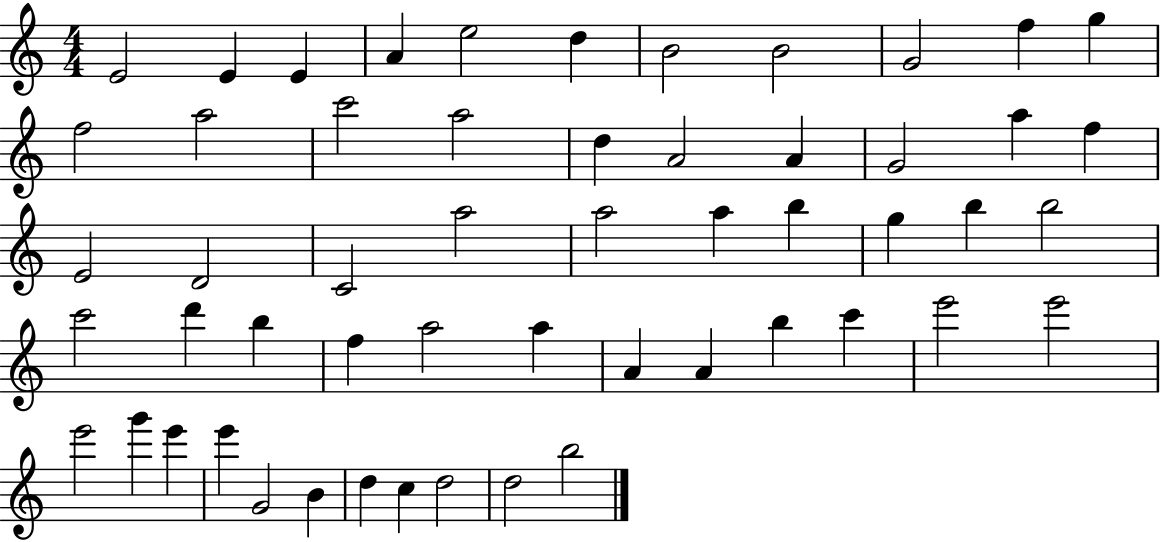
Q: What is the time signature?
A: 4/4